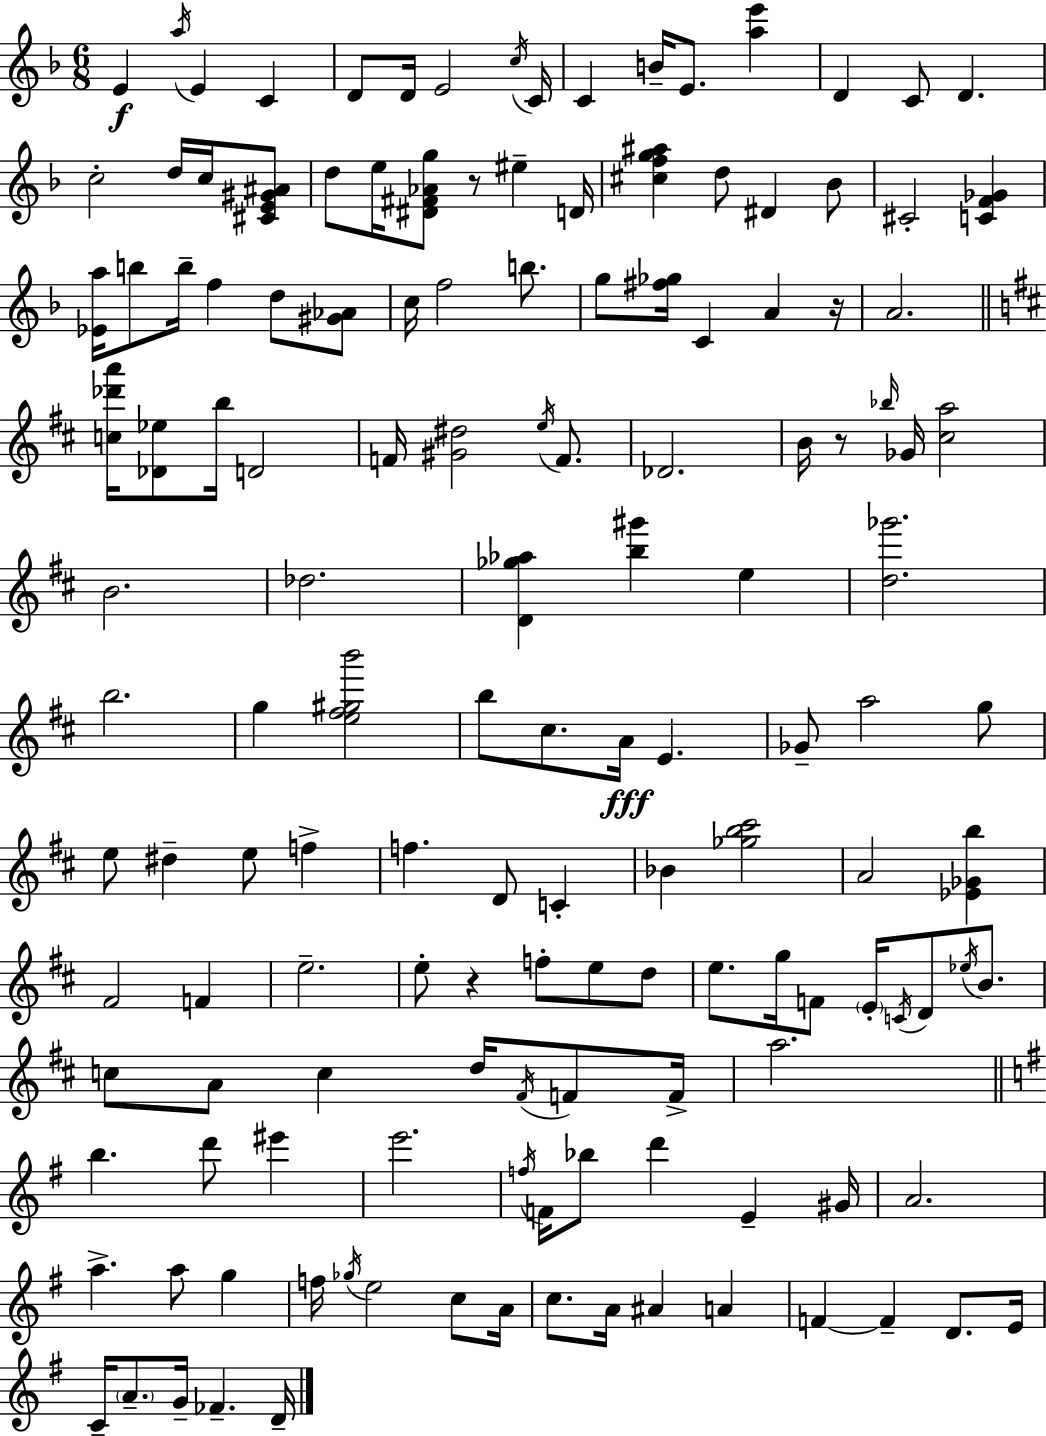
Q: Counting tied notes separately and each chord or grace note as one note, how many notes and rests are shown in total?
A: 144